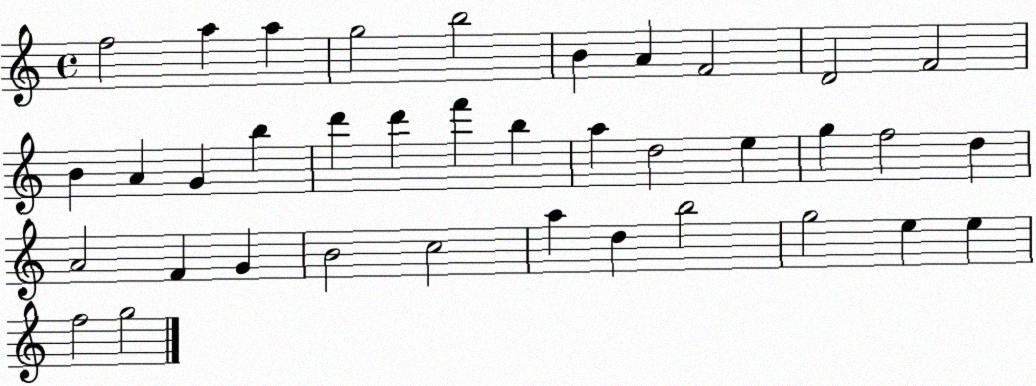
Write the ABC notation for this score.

X:1
T:
M:C
L:1/8
K:C
f4 a2 a2 | g4 b4 | B2 A2 F4 | D4 F4 |
B2 A2 G2 b2 | d'2 d'2 f'2 b2 | a2 d4 e2 | g2 f4 d2 |
A4 F2 G2 | B4 c4 | a2 d2 b4 | g4 e2 e2 |
f4 g4 |]